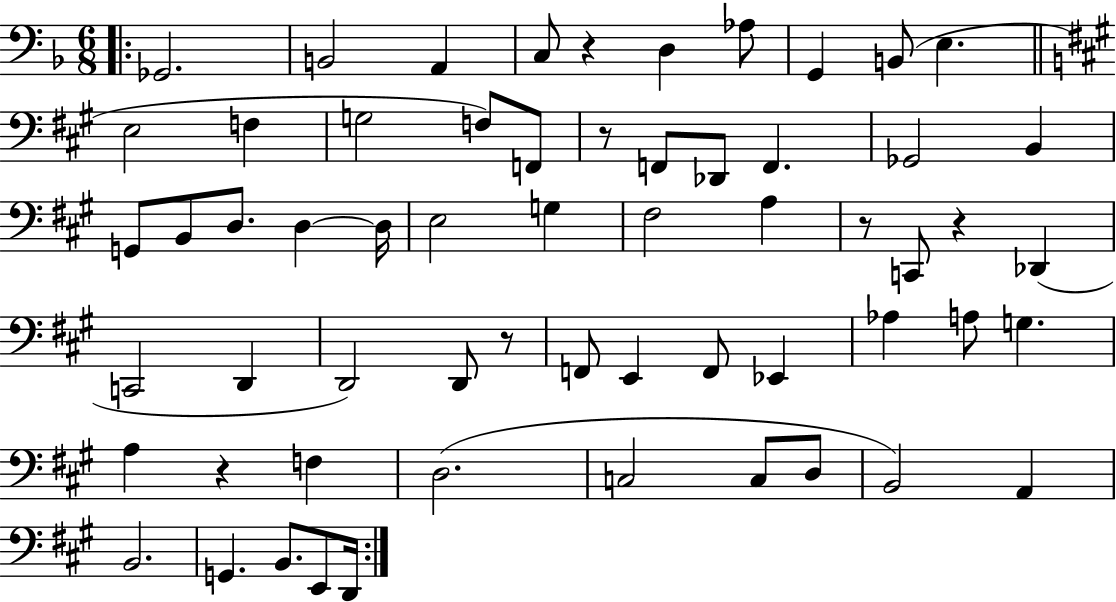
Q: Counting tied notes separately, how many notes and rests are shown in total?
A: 60